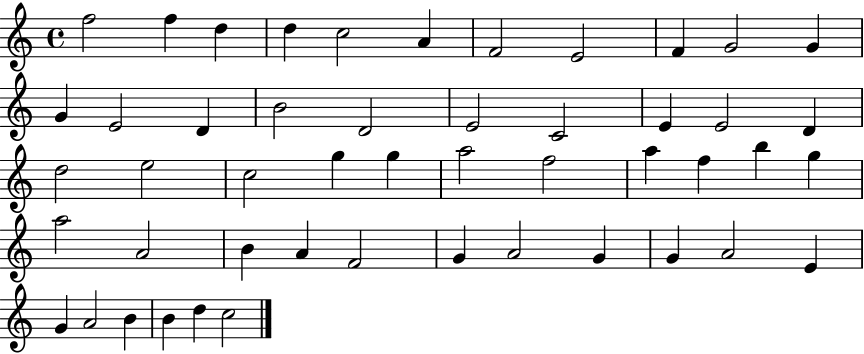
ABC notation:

X:1
T:
M:C
L:1/8
K:C
f4 f2 d2 | d2 c4 A2 | F4 E4 | F2 G4 G2 |
G2 E4 D2 | B4 D4 | E4 C4 | E2 E4 D2 |
d4 e4 | c4 g2 g2 | a4 f4 | a2 f2 b2 g2 |
a4 A4 | B2 A2 F4 | G2 A4 G2 | G2 A4 E2 |
G2 A4 B2 | B2 d2 c4 |]